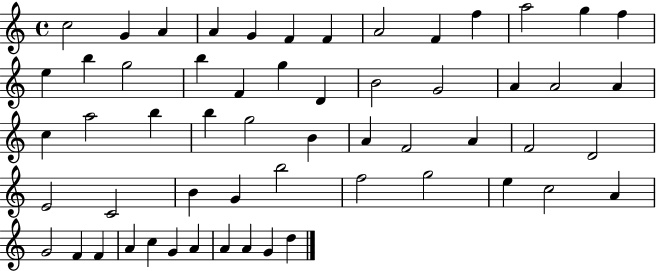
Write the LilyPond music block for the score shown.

{
  \clef treble
  \time 4/4
  \defaultTimeSignature
  \key c \major
  c''2 g'4 a'4 | a'4 g'4 f'4 f'4 | a'2 f'4 f''4 | a''2 g''4 f''4 | \break e''4 b''4 g''2 | b''4 f'4 g''4 d'4 | b'2 g'2 | a'4 a'2 a'4 | \break c''4 a''2 b''4 | b''4 g''2 b'4 | a'4 f'2 a'4 | f'2 d'2 | \break e'2 c'2 | b'4 g'4 b''2 | f''2 g''2 | e''4 c''2 a'4 | \break g'2 f'4 f'4 | a'4 c''4 g'4 a'4 | a'4 a'4 g'4 d''4 | \bar "|."
}